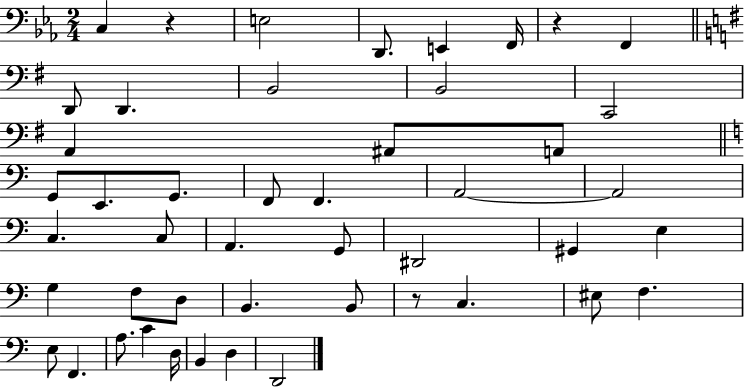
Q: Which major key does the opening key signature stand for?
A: Eb major